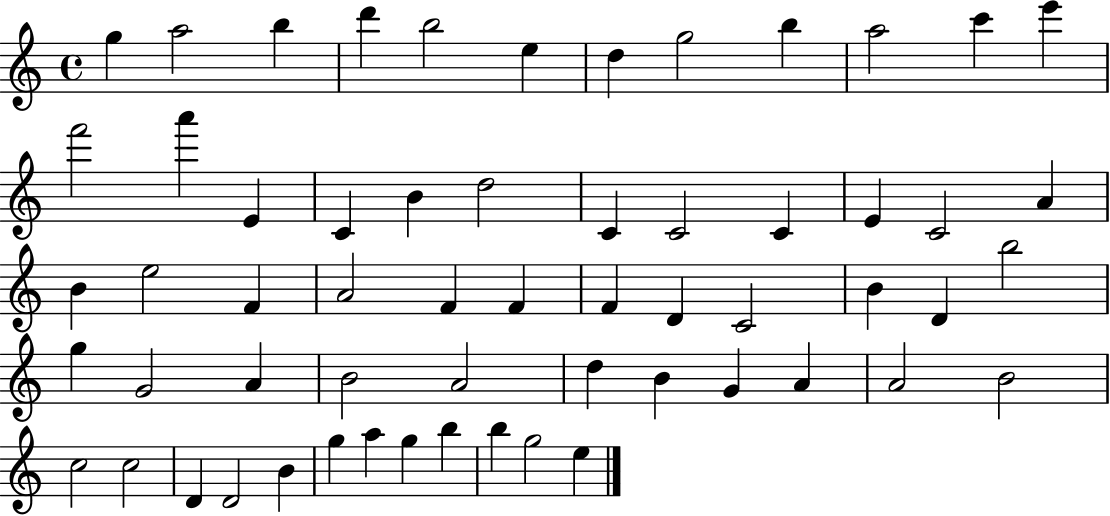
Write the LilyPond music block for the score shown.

{
  \clef treble
  \time 4/4
  \defaultTimeSignature
  \key c \major
  g''4 a''2 b''4 | d'''4 b''2 e''4 | d''4 g''2 b''4 | a''2 c'''4 e'''4 | \break f'''2 a'''4 e'4 | c'4 b'4 d''2 | c'4 c'2 c'4 | e'4 c'2 a'4 | \break b'4 e''2 f'4 | a'2 f'4 f'4 | f'4 d'4 c'2 | b'4 d'4 b''2 | \break g''4 g'2 a'4 | b'2 a'2 | d''4 b'4 g'4 a'4 | a'2 b'2 | \break c''2 c''2 | d'4 d'2 b'4 | g''4 a''4 g''4 b''4 | b''4 g''2 e''4 | \break \bar "|."
}